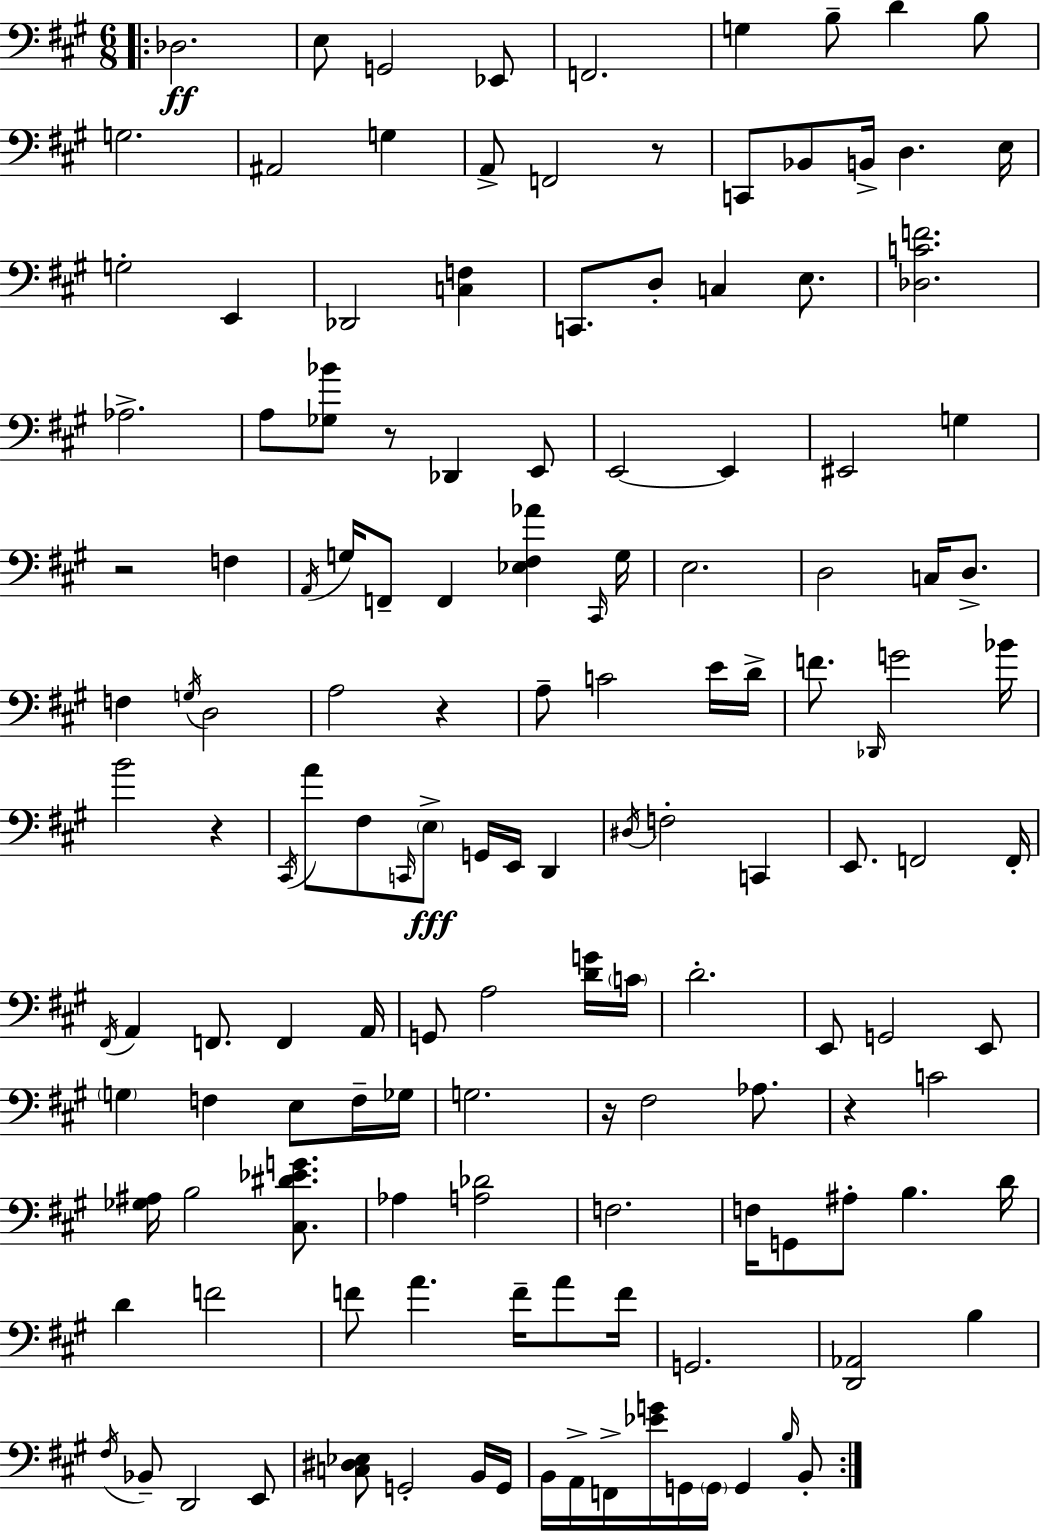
X:1
T:
M:6/8
L:1/8
K:A clef=bass
|: !ff!_D,6 | E, =G,,4 _E,, | =F,,6 | =G,2 !tenuto!B, D2 B, |
=G,6 | ^A,,4 =G,2 | !accent!A,, =F,,4 z | =C,, _B,, !accent!=B,,/2 D,3 E,/2 |
.=G,4 E,,2 | _D,,4 [=C,=F,]2 | =C,,3/2 .D, =C,2 E,3/2 | [_D,=C=F]6 |
!accent!_A,6 | A, [_G,_B] z _D,,2 E,, | E,,4- E,,2 | ^E,,4 =G,2 |
z4 =F,2 | {/A,,/2} =G,/2 !tenuto!=F,, =F,,2 [_E,^F,_A]2 {C,,/2} =G,/2 | E,6 | D,4 =C,/2 !accent!D,3/2 |
=F,2 {/=G,/2} D,4 | A,4 z2 | !tenuto!A, =C4 E/2 !accent!D/2 | =F3/2 {_D,,/2} =G4 _B/2 |
B4 z2 | {/C,,/2} A F, {=C,,/2} !fff!!accent!E, =G,,/2 E,,/2 D,,2 | {/^D,/2} .=F,4 =C,,2 | E,,3/2 =F,,4 .=F,,/2 |
{/F,,/2} A,,2 =F,,3/2 =F,,2 A,,/2 | =G,, A,4 [D=G]/2 =C/2 | .D6 | E,, =G,,4 E,, |
=G,2 =F,2 E, !tenuto!=F,/2 _G,/2 | =G,6 | z/2 F,4 _A,3/2 | z2 =C4 |
[_G,^A,]/2 B,4 [C,^D_E=G]3/2 | _A,2 [=A,_D]4 | =F,6 | =F,/2 =G,, .^A, B,3 D/2 |
D2 =F4 | =F A3 !tenuto!=F/2 A =F/2 | =G,,6 | [D,,_A,,]4 B,2 |
{/F,/2} !tenuto!_B,, D,,4 E,, | [=C,^D,_E,] .=G,,4 B,,/2 =G,,/2 | B,,/2 !accent!A,,/2 !accent!=F,,/2 [_E=G]/2 =G,,/2 =G,,/2 =G,,2 {B,/2} .B,, :|